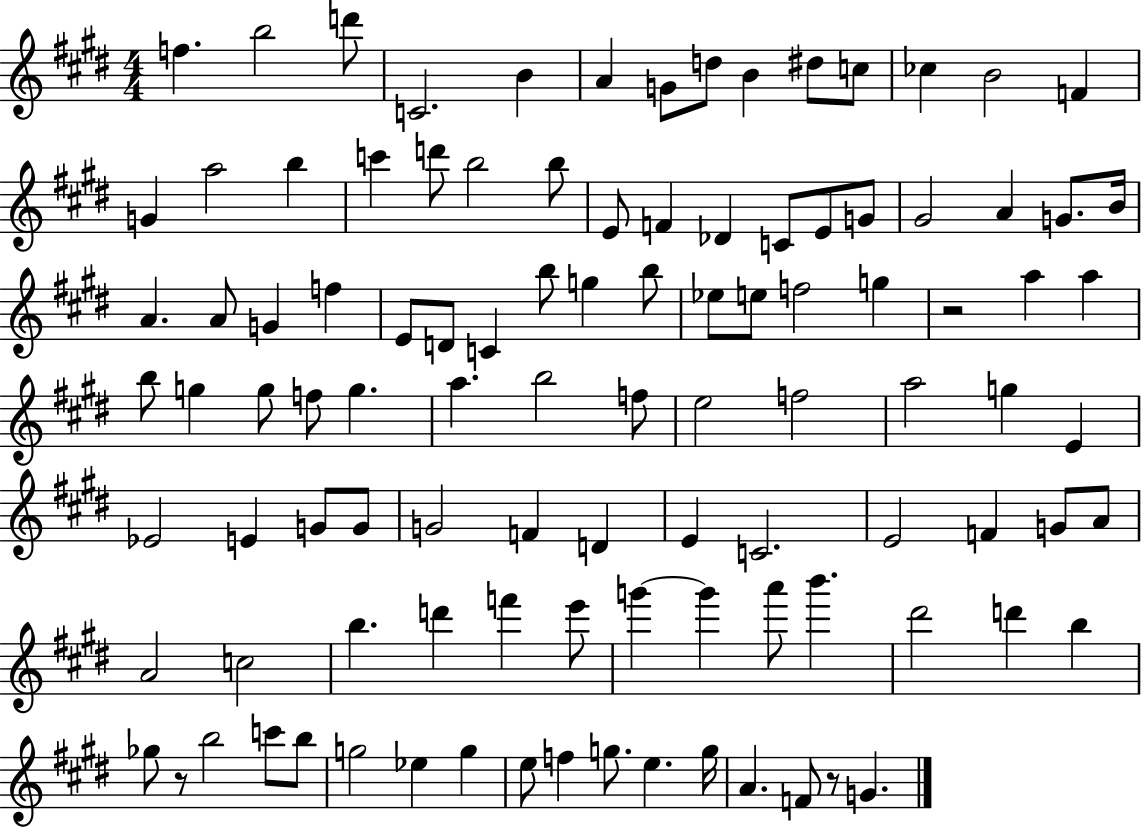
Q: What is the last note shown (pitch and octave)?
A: G4